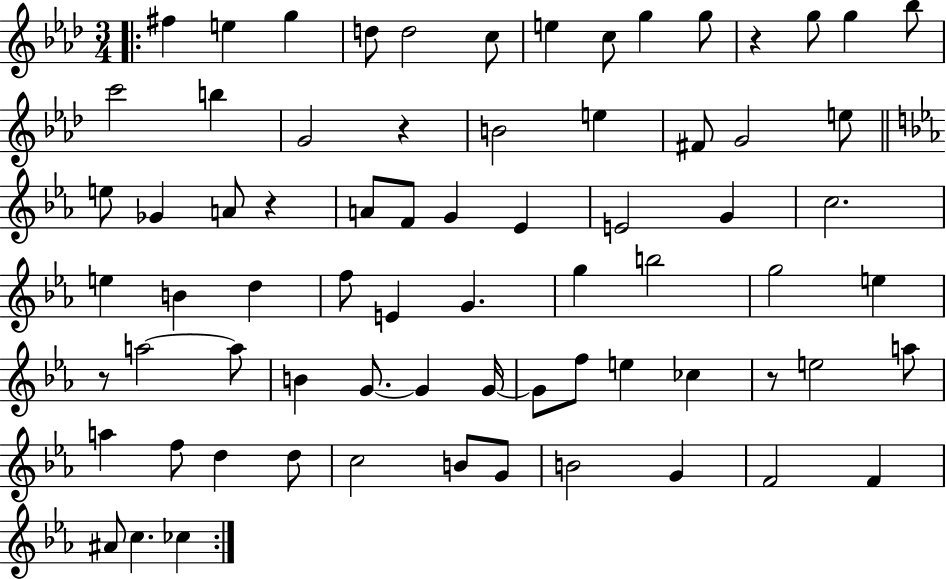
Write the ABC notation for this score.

X:1
T:
M:3/4
L:1/8
K:Ab
|: ^f2 =e2 g2 | =d =d4 c | =e2 c g2 g | z2 g g2 b |
c'4 =b2 | G4 z2 | =B4 =e2 | ^F G4 =e ||
K:Cm
=e _G2 =A z2 | =A F G2 E2 | =E4 G2 | c6 |
=e2 =B2 d2 | f =E2 G3 | g2 =b4 | g4 =e2 |
z =a4- =a | =B2 G3/2- G2 G/2- | G f =e2 _c2 | z =e4 =a |
=a2 f d2 d | c4 =B G | =B4 G2 | F4 F2 |
^A c3 _c2 :|